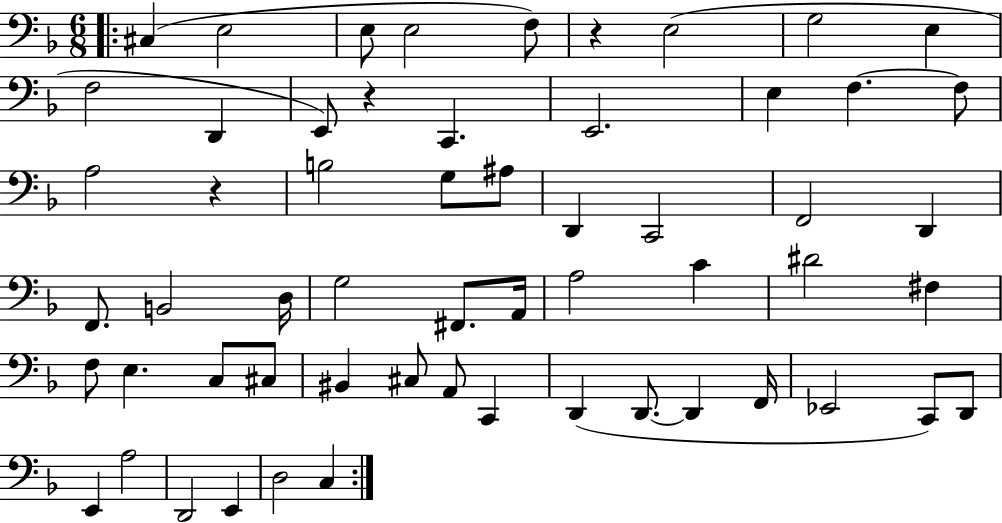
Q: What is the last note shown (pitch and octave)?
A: C3